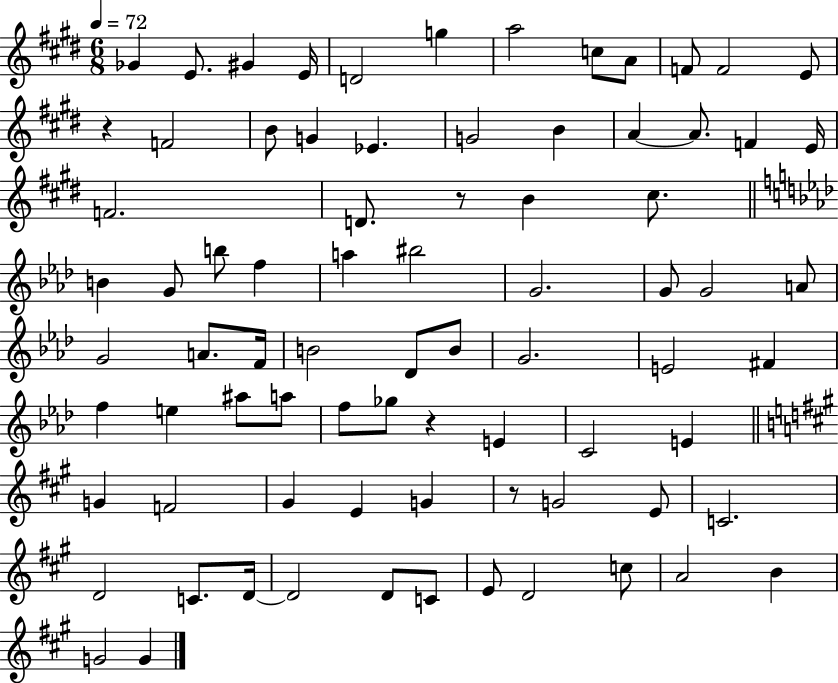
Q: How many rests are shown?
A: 4